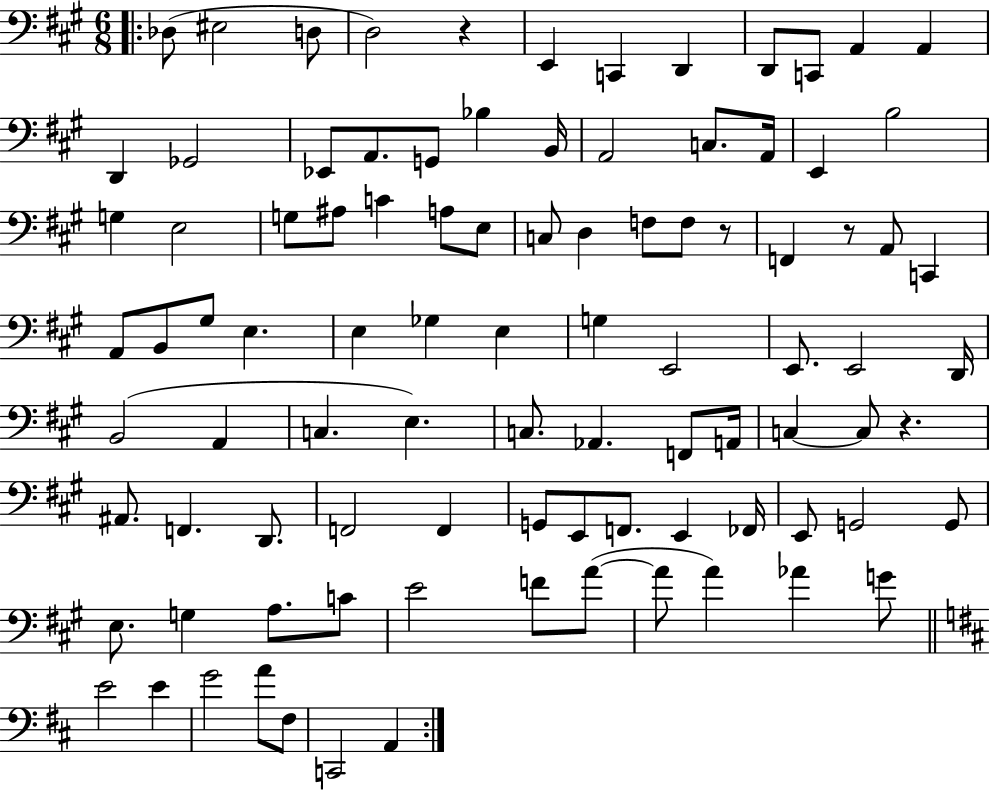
{
  \clef bass
  \numericTimeSignature
  \time 6/8
  \key a \major
  \repeat volta 2 { \bar ".|:" des8( eis2 d8 | d2) r4 | e,4 c,4 d,4 | d,8 c,8 a,4 a,4 | \break d,4 ges,2 | ees,8 a,8. g,8 bes4 b,16 | a,2 c8. a,16 | e,4 b2 | \break g4 e2 | g8 ais8 c'4 a8 e8 | c8 d4 f8 f8 r8 | f,4 r8 a,8 c,4 | \break a,8 b,8 gis8 e4. | e4 ges4 e4 | g4 e,2 | e,8. e,2 d,16 | \break b,2( a,4 | c4. e4.) | c8. aes,4. f,8 a,16 | c4~ c8 r4. | \break ais,8. f,4. d,8. | f,2 f,4 | g,8 e,8 f,8. e,4 fes,16 | e,8 g,2 g,8 | \break e8. g4 a8. c'8 | e'2 f'8 a'8~( | a'8 a'4) aes'4 g'8 | \bar "||" \break \key d \major e'2 e'4 | g'2 a'8 fis8 | c,2 a,4 | }
}